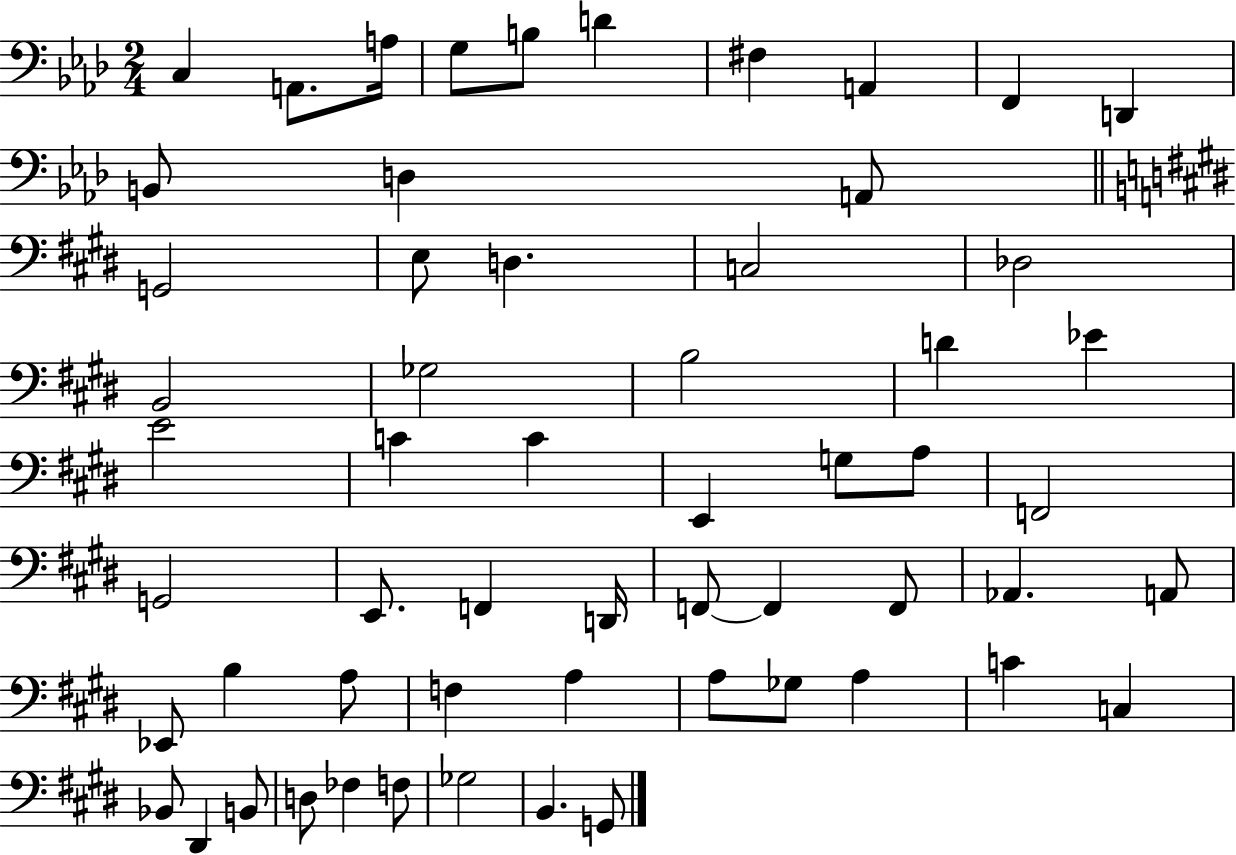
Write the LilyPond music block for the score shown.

{
  \clef bass
  \numericTimeSignature
  \time 2/4
  \key aes \major
  c4 a,8. a16 | g8 b8 d'4 | fis4 a,4 | f,4 d,4 | \break b,8 d4 a,8 | \bar "||" \break \key e \major g,2 | e8 d4. | c2 | des2 | \break b,2 | ges2 | b2 | d'4 ees'4 | \break e'2 | c'4 c'4 | e,4 g8 a8 | f,2 | \break g,2 | e,8. f,4 d,16 | f,8~ f,4 f,8 | aes,4. a,8 | \break ees,8 b4 a8 | f4 a4 | a8 ges8 a4 | c'4 c4 | \break bes,8 dis,4 b,8 | d8 fes4 f8 | ges2 | b,4. g,8 | \break \bar "|."
}